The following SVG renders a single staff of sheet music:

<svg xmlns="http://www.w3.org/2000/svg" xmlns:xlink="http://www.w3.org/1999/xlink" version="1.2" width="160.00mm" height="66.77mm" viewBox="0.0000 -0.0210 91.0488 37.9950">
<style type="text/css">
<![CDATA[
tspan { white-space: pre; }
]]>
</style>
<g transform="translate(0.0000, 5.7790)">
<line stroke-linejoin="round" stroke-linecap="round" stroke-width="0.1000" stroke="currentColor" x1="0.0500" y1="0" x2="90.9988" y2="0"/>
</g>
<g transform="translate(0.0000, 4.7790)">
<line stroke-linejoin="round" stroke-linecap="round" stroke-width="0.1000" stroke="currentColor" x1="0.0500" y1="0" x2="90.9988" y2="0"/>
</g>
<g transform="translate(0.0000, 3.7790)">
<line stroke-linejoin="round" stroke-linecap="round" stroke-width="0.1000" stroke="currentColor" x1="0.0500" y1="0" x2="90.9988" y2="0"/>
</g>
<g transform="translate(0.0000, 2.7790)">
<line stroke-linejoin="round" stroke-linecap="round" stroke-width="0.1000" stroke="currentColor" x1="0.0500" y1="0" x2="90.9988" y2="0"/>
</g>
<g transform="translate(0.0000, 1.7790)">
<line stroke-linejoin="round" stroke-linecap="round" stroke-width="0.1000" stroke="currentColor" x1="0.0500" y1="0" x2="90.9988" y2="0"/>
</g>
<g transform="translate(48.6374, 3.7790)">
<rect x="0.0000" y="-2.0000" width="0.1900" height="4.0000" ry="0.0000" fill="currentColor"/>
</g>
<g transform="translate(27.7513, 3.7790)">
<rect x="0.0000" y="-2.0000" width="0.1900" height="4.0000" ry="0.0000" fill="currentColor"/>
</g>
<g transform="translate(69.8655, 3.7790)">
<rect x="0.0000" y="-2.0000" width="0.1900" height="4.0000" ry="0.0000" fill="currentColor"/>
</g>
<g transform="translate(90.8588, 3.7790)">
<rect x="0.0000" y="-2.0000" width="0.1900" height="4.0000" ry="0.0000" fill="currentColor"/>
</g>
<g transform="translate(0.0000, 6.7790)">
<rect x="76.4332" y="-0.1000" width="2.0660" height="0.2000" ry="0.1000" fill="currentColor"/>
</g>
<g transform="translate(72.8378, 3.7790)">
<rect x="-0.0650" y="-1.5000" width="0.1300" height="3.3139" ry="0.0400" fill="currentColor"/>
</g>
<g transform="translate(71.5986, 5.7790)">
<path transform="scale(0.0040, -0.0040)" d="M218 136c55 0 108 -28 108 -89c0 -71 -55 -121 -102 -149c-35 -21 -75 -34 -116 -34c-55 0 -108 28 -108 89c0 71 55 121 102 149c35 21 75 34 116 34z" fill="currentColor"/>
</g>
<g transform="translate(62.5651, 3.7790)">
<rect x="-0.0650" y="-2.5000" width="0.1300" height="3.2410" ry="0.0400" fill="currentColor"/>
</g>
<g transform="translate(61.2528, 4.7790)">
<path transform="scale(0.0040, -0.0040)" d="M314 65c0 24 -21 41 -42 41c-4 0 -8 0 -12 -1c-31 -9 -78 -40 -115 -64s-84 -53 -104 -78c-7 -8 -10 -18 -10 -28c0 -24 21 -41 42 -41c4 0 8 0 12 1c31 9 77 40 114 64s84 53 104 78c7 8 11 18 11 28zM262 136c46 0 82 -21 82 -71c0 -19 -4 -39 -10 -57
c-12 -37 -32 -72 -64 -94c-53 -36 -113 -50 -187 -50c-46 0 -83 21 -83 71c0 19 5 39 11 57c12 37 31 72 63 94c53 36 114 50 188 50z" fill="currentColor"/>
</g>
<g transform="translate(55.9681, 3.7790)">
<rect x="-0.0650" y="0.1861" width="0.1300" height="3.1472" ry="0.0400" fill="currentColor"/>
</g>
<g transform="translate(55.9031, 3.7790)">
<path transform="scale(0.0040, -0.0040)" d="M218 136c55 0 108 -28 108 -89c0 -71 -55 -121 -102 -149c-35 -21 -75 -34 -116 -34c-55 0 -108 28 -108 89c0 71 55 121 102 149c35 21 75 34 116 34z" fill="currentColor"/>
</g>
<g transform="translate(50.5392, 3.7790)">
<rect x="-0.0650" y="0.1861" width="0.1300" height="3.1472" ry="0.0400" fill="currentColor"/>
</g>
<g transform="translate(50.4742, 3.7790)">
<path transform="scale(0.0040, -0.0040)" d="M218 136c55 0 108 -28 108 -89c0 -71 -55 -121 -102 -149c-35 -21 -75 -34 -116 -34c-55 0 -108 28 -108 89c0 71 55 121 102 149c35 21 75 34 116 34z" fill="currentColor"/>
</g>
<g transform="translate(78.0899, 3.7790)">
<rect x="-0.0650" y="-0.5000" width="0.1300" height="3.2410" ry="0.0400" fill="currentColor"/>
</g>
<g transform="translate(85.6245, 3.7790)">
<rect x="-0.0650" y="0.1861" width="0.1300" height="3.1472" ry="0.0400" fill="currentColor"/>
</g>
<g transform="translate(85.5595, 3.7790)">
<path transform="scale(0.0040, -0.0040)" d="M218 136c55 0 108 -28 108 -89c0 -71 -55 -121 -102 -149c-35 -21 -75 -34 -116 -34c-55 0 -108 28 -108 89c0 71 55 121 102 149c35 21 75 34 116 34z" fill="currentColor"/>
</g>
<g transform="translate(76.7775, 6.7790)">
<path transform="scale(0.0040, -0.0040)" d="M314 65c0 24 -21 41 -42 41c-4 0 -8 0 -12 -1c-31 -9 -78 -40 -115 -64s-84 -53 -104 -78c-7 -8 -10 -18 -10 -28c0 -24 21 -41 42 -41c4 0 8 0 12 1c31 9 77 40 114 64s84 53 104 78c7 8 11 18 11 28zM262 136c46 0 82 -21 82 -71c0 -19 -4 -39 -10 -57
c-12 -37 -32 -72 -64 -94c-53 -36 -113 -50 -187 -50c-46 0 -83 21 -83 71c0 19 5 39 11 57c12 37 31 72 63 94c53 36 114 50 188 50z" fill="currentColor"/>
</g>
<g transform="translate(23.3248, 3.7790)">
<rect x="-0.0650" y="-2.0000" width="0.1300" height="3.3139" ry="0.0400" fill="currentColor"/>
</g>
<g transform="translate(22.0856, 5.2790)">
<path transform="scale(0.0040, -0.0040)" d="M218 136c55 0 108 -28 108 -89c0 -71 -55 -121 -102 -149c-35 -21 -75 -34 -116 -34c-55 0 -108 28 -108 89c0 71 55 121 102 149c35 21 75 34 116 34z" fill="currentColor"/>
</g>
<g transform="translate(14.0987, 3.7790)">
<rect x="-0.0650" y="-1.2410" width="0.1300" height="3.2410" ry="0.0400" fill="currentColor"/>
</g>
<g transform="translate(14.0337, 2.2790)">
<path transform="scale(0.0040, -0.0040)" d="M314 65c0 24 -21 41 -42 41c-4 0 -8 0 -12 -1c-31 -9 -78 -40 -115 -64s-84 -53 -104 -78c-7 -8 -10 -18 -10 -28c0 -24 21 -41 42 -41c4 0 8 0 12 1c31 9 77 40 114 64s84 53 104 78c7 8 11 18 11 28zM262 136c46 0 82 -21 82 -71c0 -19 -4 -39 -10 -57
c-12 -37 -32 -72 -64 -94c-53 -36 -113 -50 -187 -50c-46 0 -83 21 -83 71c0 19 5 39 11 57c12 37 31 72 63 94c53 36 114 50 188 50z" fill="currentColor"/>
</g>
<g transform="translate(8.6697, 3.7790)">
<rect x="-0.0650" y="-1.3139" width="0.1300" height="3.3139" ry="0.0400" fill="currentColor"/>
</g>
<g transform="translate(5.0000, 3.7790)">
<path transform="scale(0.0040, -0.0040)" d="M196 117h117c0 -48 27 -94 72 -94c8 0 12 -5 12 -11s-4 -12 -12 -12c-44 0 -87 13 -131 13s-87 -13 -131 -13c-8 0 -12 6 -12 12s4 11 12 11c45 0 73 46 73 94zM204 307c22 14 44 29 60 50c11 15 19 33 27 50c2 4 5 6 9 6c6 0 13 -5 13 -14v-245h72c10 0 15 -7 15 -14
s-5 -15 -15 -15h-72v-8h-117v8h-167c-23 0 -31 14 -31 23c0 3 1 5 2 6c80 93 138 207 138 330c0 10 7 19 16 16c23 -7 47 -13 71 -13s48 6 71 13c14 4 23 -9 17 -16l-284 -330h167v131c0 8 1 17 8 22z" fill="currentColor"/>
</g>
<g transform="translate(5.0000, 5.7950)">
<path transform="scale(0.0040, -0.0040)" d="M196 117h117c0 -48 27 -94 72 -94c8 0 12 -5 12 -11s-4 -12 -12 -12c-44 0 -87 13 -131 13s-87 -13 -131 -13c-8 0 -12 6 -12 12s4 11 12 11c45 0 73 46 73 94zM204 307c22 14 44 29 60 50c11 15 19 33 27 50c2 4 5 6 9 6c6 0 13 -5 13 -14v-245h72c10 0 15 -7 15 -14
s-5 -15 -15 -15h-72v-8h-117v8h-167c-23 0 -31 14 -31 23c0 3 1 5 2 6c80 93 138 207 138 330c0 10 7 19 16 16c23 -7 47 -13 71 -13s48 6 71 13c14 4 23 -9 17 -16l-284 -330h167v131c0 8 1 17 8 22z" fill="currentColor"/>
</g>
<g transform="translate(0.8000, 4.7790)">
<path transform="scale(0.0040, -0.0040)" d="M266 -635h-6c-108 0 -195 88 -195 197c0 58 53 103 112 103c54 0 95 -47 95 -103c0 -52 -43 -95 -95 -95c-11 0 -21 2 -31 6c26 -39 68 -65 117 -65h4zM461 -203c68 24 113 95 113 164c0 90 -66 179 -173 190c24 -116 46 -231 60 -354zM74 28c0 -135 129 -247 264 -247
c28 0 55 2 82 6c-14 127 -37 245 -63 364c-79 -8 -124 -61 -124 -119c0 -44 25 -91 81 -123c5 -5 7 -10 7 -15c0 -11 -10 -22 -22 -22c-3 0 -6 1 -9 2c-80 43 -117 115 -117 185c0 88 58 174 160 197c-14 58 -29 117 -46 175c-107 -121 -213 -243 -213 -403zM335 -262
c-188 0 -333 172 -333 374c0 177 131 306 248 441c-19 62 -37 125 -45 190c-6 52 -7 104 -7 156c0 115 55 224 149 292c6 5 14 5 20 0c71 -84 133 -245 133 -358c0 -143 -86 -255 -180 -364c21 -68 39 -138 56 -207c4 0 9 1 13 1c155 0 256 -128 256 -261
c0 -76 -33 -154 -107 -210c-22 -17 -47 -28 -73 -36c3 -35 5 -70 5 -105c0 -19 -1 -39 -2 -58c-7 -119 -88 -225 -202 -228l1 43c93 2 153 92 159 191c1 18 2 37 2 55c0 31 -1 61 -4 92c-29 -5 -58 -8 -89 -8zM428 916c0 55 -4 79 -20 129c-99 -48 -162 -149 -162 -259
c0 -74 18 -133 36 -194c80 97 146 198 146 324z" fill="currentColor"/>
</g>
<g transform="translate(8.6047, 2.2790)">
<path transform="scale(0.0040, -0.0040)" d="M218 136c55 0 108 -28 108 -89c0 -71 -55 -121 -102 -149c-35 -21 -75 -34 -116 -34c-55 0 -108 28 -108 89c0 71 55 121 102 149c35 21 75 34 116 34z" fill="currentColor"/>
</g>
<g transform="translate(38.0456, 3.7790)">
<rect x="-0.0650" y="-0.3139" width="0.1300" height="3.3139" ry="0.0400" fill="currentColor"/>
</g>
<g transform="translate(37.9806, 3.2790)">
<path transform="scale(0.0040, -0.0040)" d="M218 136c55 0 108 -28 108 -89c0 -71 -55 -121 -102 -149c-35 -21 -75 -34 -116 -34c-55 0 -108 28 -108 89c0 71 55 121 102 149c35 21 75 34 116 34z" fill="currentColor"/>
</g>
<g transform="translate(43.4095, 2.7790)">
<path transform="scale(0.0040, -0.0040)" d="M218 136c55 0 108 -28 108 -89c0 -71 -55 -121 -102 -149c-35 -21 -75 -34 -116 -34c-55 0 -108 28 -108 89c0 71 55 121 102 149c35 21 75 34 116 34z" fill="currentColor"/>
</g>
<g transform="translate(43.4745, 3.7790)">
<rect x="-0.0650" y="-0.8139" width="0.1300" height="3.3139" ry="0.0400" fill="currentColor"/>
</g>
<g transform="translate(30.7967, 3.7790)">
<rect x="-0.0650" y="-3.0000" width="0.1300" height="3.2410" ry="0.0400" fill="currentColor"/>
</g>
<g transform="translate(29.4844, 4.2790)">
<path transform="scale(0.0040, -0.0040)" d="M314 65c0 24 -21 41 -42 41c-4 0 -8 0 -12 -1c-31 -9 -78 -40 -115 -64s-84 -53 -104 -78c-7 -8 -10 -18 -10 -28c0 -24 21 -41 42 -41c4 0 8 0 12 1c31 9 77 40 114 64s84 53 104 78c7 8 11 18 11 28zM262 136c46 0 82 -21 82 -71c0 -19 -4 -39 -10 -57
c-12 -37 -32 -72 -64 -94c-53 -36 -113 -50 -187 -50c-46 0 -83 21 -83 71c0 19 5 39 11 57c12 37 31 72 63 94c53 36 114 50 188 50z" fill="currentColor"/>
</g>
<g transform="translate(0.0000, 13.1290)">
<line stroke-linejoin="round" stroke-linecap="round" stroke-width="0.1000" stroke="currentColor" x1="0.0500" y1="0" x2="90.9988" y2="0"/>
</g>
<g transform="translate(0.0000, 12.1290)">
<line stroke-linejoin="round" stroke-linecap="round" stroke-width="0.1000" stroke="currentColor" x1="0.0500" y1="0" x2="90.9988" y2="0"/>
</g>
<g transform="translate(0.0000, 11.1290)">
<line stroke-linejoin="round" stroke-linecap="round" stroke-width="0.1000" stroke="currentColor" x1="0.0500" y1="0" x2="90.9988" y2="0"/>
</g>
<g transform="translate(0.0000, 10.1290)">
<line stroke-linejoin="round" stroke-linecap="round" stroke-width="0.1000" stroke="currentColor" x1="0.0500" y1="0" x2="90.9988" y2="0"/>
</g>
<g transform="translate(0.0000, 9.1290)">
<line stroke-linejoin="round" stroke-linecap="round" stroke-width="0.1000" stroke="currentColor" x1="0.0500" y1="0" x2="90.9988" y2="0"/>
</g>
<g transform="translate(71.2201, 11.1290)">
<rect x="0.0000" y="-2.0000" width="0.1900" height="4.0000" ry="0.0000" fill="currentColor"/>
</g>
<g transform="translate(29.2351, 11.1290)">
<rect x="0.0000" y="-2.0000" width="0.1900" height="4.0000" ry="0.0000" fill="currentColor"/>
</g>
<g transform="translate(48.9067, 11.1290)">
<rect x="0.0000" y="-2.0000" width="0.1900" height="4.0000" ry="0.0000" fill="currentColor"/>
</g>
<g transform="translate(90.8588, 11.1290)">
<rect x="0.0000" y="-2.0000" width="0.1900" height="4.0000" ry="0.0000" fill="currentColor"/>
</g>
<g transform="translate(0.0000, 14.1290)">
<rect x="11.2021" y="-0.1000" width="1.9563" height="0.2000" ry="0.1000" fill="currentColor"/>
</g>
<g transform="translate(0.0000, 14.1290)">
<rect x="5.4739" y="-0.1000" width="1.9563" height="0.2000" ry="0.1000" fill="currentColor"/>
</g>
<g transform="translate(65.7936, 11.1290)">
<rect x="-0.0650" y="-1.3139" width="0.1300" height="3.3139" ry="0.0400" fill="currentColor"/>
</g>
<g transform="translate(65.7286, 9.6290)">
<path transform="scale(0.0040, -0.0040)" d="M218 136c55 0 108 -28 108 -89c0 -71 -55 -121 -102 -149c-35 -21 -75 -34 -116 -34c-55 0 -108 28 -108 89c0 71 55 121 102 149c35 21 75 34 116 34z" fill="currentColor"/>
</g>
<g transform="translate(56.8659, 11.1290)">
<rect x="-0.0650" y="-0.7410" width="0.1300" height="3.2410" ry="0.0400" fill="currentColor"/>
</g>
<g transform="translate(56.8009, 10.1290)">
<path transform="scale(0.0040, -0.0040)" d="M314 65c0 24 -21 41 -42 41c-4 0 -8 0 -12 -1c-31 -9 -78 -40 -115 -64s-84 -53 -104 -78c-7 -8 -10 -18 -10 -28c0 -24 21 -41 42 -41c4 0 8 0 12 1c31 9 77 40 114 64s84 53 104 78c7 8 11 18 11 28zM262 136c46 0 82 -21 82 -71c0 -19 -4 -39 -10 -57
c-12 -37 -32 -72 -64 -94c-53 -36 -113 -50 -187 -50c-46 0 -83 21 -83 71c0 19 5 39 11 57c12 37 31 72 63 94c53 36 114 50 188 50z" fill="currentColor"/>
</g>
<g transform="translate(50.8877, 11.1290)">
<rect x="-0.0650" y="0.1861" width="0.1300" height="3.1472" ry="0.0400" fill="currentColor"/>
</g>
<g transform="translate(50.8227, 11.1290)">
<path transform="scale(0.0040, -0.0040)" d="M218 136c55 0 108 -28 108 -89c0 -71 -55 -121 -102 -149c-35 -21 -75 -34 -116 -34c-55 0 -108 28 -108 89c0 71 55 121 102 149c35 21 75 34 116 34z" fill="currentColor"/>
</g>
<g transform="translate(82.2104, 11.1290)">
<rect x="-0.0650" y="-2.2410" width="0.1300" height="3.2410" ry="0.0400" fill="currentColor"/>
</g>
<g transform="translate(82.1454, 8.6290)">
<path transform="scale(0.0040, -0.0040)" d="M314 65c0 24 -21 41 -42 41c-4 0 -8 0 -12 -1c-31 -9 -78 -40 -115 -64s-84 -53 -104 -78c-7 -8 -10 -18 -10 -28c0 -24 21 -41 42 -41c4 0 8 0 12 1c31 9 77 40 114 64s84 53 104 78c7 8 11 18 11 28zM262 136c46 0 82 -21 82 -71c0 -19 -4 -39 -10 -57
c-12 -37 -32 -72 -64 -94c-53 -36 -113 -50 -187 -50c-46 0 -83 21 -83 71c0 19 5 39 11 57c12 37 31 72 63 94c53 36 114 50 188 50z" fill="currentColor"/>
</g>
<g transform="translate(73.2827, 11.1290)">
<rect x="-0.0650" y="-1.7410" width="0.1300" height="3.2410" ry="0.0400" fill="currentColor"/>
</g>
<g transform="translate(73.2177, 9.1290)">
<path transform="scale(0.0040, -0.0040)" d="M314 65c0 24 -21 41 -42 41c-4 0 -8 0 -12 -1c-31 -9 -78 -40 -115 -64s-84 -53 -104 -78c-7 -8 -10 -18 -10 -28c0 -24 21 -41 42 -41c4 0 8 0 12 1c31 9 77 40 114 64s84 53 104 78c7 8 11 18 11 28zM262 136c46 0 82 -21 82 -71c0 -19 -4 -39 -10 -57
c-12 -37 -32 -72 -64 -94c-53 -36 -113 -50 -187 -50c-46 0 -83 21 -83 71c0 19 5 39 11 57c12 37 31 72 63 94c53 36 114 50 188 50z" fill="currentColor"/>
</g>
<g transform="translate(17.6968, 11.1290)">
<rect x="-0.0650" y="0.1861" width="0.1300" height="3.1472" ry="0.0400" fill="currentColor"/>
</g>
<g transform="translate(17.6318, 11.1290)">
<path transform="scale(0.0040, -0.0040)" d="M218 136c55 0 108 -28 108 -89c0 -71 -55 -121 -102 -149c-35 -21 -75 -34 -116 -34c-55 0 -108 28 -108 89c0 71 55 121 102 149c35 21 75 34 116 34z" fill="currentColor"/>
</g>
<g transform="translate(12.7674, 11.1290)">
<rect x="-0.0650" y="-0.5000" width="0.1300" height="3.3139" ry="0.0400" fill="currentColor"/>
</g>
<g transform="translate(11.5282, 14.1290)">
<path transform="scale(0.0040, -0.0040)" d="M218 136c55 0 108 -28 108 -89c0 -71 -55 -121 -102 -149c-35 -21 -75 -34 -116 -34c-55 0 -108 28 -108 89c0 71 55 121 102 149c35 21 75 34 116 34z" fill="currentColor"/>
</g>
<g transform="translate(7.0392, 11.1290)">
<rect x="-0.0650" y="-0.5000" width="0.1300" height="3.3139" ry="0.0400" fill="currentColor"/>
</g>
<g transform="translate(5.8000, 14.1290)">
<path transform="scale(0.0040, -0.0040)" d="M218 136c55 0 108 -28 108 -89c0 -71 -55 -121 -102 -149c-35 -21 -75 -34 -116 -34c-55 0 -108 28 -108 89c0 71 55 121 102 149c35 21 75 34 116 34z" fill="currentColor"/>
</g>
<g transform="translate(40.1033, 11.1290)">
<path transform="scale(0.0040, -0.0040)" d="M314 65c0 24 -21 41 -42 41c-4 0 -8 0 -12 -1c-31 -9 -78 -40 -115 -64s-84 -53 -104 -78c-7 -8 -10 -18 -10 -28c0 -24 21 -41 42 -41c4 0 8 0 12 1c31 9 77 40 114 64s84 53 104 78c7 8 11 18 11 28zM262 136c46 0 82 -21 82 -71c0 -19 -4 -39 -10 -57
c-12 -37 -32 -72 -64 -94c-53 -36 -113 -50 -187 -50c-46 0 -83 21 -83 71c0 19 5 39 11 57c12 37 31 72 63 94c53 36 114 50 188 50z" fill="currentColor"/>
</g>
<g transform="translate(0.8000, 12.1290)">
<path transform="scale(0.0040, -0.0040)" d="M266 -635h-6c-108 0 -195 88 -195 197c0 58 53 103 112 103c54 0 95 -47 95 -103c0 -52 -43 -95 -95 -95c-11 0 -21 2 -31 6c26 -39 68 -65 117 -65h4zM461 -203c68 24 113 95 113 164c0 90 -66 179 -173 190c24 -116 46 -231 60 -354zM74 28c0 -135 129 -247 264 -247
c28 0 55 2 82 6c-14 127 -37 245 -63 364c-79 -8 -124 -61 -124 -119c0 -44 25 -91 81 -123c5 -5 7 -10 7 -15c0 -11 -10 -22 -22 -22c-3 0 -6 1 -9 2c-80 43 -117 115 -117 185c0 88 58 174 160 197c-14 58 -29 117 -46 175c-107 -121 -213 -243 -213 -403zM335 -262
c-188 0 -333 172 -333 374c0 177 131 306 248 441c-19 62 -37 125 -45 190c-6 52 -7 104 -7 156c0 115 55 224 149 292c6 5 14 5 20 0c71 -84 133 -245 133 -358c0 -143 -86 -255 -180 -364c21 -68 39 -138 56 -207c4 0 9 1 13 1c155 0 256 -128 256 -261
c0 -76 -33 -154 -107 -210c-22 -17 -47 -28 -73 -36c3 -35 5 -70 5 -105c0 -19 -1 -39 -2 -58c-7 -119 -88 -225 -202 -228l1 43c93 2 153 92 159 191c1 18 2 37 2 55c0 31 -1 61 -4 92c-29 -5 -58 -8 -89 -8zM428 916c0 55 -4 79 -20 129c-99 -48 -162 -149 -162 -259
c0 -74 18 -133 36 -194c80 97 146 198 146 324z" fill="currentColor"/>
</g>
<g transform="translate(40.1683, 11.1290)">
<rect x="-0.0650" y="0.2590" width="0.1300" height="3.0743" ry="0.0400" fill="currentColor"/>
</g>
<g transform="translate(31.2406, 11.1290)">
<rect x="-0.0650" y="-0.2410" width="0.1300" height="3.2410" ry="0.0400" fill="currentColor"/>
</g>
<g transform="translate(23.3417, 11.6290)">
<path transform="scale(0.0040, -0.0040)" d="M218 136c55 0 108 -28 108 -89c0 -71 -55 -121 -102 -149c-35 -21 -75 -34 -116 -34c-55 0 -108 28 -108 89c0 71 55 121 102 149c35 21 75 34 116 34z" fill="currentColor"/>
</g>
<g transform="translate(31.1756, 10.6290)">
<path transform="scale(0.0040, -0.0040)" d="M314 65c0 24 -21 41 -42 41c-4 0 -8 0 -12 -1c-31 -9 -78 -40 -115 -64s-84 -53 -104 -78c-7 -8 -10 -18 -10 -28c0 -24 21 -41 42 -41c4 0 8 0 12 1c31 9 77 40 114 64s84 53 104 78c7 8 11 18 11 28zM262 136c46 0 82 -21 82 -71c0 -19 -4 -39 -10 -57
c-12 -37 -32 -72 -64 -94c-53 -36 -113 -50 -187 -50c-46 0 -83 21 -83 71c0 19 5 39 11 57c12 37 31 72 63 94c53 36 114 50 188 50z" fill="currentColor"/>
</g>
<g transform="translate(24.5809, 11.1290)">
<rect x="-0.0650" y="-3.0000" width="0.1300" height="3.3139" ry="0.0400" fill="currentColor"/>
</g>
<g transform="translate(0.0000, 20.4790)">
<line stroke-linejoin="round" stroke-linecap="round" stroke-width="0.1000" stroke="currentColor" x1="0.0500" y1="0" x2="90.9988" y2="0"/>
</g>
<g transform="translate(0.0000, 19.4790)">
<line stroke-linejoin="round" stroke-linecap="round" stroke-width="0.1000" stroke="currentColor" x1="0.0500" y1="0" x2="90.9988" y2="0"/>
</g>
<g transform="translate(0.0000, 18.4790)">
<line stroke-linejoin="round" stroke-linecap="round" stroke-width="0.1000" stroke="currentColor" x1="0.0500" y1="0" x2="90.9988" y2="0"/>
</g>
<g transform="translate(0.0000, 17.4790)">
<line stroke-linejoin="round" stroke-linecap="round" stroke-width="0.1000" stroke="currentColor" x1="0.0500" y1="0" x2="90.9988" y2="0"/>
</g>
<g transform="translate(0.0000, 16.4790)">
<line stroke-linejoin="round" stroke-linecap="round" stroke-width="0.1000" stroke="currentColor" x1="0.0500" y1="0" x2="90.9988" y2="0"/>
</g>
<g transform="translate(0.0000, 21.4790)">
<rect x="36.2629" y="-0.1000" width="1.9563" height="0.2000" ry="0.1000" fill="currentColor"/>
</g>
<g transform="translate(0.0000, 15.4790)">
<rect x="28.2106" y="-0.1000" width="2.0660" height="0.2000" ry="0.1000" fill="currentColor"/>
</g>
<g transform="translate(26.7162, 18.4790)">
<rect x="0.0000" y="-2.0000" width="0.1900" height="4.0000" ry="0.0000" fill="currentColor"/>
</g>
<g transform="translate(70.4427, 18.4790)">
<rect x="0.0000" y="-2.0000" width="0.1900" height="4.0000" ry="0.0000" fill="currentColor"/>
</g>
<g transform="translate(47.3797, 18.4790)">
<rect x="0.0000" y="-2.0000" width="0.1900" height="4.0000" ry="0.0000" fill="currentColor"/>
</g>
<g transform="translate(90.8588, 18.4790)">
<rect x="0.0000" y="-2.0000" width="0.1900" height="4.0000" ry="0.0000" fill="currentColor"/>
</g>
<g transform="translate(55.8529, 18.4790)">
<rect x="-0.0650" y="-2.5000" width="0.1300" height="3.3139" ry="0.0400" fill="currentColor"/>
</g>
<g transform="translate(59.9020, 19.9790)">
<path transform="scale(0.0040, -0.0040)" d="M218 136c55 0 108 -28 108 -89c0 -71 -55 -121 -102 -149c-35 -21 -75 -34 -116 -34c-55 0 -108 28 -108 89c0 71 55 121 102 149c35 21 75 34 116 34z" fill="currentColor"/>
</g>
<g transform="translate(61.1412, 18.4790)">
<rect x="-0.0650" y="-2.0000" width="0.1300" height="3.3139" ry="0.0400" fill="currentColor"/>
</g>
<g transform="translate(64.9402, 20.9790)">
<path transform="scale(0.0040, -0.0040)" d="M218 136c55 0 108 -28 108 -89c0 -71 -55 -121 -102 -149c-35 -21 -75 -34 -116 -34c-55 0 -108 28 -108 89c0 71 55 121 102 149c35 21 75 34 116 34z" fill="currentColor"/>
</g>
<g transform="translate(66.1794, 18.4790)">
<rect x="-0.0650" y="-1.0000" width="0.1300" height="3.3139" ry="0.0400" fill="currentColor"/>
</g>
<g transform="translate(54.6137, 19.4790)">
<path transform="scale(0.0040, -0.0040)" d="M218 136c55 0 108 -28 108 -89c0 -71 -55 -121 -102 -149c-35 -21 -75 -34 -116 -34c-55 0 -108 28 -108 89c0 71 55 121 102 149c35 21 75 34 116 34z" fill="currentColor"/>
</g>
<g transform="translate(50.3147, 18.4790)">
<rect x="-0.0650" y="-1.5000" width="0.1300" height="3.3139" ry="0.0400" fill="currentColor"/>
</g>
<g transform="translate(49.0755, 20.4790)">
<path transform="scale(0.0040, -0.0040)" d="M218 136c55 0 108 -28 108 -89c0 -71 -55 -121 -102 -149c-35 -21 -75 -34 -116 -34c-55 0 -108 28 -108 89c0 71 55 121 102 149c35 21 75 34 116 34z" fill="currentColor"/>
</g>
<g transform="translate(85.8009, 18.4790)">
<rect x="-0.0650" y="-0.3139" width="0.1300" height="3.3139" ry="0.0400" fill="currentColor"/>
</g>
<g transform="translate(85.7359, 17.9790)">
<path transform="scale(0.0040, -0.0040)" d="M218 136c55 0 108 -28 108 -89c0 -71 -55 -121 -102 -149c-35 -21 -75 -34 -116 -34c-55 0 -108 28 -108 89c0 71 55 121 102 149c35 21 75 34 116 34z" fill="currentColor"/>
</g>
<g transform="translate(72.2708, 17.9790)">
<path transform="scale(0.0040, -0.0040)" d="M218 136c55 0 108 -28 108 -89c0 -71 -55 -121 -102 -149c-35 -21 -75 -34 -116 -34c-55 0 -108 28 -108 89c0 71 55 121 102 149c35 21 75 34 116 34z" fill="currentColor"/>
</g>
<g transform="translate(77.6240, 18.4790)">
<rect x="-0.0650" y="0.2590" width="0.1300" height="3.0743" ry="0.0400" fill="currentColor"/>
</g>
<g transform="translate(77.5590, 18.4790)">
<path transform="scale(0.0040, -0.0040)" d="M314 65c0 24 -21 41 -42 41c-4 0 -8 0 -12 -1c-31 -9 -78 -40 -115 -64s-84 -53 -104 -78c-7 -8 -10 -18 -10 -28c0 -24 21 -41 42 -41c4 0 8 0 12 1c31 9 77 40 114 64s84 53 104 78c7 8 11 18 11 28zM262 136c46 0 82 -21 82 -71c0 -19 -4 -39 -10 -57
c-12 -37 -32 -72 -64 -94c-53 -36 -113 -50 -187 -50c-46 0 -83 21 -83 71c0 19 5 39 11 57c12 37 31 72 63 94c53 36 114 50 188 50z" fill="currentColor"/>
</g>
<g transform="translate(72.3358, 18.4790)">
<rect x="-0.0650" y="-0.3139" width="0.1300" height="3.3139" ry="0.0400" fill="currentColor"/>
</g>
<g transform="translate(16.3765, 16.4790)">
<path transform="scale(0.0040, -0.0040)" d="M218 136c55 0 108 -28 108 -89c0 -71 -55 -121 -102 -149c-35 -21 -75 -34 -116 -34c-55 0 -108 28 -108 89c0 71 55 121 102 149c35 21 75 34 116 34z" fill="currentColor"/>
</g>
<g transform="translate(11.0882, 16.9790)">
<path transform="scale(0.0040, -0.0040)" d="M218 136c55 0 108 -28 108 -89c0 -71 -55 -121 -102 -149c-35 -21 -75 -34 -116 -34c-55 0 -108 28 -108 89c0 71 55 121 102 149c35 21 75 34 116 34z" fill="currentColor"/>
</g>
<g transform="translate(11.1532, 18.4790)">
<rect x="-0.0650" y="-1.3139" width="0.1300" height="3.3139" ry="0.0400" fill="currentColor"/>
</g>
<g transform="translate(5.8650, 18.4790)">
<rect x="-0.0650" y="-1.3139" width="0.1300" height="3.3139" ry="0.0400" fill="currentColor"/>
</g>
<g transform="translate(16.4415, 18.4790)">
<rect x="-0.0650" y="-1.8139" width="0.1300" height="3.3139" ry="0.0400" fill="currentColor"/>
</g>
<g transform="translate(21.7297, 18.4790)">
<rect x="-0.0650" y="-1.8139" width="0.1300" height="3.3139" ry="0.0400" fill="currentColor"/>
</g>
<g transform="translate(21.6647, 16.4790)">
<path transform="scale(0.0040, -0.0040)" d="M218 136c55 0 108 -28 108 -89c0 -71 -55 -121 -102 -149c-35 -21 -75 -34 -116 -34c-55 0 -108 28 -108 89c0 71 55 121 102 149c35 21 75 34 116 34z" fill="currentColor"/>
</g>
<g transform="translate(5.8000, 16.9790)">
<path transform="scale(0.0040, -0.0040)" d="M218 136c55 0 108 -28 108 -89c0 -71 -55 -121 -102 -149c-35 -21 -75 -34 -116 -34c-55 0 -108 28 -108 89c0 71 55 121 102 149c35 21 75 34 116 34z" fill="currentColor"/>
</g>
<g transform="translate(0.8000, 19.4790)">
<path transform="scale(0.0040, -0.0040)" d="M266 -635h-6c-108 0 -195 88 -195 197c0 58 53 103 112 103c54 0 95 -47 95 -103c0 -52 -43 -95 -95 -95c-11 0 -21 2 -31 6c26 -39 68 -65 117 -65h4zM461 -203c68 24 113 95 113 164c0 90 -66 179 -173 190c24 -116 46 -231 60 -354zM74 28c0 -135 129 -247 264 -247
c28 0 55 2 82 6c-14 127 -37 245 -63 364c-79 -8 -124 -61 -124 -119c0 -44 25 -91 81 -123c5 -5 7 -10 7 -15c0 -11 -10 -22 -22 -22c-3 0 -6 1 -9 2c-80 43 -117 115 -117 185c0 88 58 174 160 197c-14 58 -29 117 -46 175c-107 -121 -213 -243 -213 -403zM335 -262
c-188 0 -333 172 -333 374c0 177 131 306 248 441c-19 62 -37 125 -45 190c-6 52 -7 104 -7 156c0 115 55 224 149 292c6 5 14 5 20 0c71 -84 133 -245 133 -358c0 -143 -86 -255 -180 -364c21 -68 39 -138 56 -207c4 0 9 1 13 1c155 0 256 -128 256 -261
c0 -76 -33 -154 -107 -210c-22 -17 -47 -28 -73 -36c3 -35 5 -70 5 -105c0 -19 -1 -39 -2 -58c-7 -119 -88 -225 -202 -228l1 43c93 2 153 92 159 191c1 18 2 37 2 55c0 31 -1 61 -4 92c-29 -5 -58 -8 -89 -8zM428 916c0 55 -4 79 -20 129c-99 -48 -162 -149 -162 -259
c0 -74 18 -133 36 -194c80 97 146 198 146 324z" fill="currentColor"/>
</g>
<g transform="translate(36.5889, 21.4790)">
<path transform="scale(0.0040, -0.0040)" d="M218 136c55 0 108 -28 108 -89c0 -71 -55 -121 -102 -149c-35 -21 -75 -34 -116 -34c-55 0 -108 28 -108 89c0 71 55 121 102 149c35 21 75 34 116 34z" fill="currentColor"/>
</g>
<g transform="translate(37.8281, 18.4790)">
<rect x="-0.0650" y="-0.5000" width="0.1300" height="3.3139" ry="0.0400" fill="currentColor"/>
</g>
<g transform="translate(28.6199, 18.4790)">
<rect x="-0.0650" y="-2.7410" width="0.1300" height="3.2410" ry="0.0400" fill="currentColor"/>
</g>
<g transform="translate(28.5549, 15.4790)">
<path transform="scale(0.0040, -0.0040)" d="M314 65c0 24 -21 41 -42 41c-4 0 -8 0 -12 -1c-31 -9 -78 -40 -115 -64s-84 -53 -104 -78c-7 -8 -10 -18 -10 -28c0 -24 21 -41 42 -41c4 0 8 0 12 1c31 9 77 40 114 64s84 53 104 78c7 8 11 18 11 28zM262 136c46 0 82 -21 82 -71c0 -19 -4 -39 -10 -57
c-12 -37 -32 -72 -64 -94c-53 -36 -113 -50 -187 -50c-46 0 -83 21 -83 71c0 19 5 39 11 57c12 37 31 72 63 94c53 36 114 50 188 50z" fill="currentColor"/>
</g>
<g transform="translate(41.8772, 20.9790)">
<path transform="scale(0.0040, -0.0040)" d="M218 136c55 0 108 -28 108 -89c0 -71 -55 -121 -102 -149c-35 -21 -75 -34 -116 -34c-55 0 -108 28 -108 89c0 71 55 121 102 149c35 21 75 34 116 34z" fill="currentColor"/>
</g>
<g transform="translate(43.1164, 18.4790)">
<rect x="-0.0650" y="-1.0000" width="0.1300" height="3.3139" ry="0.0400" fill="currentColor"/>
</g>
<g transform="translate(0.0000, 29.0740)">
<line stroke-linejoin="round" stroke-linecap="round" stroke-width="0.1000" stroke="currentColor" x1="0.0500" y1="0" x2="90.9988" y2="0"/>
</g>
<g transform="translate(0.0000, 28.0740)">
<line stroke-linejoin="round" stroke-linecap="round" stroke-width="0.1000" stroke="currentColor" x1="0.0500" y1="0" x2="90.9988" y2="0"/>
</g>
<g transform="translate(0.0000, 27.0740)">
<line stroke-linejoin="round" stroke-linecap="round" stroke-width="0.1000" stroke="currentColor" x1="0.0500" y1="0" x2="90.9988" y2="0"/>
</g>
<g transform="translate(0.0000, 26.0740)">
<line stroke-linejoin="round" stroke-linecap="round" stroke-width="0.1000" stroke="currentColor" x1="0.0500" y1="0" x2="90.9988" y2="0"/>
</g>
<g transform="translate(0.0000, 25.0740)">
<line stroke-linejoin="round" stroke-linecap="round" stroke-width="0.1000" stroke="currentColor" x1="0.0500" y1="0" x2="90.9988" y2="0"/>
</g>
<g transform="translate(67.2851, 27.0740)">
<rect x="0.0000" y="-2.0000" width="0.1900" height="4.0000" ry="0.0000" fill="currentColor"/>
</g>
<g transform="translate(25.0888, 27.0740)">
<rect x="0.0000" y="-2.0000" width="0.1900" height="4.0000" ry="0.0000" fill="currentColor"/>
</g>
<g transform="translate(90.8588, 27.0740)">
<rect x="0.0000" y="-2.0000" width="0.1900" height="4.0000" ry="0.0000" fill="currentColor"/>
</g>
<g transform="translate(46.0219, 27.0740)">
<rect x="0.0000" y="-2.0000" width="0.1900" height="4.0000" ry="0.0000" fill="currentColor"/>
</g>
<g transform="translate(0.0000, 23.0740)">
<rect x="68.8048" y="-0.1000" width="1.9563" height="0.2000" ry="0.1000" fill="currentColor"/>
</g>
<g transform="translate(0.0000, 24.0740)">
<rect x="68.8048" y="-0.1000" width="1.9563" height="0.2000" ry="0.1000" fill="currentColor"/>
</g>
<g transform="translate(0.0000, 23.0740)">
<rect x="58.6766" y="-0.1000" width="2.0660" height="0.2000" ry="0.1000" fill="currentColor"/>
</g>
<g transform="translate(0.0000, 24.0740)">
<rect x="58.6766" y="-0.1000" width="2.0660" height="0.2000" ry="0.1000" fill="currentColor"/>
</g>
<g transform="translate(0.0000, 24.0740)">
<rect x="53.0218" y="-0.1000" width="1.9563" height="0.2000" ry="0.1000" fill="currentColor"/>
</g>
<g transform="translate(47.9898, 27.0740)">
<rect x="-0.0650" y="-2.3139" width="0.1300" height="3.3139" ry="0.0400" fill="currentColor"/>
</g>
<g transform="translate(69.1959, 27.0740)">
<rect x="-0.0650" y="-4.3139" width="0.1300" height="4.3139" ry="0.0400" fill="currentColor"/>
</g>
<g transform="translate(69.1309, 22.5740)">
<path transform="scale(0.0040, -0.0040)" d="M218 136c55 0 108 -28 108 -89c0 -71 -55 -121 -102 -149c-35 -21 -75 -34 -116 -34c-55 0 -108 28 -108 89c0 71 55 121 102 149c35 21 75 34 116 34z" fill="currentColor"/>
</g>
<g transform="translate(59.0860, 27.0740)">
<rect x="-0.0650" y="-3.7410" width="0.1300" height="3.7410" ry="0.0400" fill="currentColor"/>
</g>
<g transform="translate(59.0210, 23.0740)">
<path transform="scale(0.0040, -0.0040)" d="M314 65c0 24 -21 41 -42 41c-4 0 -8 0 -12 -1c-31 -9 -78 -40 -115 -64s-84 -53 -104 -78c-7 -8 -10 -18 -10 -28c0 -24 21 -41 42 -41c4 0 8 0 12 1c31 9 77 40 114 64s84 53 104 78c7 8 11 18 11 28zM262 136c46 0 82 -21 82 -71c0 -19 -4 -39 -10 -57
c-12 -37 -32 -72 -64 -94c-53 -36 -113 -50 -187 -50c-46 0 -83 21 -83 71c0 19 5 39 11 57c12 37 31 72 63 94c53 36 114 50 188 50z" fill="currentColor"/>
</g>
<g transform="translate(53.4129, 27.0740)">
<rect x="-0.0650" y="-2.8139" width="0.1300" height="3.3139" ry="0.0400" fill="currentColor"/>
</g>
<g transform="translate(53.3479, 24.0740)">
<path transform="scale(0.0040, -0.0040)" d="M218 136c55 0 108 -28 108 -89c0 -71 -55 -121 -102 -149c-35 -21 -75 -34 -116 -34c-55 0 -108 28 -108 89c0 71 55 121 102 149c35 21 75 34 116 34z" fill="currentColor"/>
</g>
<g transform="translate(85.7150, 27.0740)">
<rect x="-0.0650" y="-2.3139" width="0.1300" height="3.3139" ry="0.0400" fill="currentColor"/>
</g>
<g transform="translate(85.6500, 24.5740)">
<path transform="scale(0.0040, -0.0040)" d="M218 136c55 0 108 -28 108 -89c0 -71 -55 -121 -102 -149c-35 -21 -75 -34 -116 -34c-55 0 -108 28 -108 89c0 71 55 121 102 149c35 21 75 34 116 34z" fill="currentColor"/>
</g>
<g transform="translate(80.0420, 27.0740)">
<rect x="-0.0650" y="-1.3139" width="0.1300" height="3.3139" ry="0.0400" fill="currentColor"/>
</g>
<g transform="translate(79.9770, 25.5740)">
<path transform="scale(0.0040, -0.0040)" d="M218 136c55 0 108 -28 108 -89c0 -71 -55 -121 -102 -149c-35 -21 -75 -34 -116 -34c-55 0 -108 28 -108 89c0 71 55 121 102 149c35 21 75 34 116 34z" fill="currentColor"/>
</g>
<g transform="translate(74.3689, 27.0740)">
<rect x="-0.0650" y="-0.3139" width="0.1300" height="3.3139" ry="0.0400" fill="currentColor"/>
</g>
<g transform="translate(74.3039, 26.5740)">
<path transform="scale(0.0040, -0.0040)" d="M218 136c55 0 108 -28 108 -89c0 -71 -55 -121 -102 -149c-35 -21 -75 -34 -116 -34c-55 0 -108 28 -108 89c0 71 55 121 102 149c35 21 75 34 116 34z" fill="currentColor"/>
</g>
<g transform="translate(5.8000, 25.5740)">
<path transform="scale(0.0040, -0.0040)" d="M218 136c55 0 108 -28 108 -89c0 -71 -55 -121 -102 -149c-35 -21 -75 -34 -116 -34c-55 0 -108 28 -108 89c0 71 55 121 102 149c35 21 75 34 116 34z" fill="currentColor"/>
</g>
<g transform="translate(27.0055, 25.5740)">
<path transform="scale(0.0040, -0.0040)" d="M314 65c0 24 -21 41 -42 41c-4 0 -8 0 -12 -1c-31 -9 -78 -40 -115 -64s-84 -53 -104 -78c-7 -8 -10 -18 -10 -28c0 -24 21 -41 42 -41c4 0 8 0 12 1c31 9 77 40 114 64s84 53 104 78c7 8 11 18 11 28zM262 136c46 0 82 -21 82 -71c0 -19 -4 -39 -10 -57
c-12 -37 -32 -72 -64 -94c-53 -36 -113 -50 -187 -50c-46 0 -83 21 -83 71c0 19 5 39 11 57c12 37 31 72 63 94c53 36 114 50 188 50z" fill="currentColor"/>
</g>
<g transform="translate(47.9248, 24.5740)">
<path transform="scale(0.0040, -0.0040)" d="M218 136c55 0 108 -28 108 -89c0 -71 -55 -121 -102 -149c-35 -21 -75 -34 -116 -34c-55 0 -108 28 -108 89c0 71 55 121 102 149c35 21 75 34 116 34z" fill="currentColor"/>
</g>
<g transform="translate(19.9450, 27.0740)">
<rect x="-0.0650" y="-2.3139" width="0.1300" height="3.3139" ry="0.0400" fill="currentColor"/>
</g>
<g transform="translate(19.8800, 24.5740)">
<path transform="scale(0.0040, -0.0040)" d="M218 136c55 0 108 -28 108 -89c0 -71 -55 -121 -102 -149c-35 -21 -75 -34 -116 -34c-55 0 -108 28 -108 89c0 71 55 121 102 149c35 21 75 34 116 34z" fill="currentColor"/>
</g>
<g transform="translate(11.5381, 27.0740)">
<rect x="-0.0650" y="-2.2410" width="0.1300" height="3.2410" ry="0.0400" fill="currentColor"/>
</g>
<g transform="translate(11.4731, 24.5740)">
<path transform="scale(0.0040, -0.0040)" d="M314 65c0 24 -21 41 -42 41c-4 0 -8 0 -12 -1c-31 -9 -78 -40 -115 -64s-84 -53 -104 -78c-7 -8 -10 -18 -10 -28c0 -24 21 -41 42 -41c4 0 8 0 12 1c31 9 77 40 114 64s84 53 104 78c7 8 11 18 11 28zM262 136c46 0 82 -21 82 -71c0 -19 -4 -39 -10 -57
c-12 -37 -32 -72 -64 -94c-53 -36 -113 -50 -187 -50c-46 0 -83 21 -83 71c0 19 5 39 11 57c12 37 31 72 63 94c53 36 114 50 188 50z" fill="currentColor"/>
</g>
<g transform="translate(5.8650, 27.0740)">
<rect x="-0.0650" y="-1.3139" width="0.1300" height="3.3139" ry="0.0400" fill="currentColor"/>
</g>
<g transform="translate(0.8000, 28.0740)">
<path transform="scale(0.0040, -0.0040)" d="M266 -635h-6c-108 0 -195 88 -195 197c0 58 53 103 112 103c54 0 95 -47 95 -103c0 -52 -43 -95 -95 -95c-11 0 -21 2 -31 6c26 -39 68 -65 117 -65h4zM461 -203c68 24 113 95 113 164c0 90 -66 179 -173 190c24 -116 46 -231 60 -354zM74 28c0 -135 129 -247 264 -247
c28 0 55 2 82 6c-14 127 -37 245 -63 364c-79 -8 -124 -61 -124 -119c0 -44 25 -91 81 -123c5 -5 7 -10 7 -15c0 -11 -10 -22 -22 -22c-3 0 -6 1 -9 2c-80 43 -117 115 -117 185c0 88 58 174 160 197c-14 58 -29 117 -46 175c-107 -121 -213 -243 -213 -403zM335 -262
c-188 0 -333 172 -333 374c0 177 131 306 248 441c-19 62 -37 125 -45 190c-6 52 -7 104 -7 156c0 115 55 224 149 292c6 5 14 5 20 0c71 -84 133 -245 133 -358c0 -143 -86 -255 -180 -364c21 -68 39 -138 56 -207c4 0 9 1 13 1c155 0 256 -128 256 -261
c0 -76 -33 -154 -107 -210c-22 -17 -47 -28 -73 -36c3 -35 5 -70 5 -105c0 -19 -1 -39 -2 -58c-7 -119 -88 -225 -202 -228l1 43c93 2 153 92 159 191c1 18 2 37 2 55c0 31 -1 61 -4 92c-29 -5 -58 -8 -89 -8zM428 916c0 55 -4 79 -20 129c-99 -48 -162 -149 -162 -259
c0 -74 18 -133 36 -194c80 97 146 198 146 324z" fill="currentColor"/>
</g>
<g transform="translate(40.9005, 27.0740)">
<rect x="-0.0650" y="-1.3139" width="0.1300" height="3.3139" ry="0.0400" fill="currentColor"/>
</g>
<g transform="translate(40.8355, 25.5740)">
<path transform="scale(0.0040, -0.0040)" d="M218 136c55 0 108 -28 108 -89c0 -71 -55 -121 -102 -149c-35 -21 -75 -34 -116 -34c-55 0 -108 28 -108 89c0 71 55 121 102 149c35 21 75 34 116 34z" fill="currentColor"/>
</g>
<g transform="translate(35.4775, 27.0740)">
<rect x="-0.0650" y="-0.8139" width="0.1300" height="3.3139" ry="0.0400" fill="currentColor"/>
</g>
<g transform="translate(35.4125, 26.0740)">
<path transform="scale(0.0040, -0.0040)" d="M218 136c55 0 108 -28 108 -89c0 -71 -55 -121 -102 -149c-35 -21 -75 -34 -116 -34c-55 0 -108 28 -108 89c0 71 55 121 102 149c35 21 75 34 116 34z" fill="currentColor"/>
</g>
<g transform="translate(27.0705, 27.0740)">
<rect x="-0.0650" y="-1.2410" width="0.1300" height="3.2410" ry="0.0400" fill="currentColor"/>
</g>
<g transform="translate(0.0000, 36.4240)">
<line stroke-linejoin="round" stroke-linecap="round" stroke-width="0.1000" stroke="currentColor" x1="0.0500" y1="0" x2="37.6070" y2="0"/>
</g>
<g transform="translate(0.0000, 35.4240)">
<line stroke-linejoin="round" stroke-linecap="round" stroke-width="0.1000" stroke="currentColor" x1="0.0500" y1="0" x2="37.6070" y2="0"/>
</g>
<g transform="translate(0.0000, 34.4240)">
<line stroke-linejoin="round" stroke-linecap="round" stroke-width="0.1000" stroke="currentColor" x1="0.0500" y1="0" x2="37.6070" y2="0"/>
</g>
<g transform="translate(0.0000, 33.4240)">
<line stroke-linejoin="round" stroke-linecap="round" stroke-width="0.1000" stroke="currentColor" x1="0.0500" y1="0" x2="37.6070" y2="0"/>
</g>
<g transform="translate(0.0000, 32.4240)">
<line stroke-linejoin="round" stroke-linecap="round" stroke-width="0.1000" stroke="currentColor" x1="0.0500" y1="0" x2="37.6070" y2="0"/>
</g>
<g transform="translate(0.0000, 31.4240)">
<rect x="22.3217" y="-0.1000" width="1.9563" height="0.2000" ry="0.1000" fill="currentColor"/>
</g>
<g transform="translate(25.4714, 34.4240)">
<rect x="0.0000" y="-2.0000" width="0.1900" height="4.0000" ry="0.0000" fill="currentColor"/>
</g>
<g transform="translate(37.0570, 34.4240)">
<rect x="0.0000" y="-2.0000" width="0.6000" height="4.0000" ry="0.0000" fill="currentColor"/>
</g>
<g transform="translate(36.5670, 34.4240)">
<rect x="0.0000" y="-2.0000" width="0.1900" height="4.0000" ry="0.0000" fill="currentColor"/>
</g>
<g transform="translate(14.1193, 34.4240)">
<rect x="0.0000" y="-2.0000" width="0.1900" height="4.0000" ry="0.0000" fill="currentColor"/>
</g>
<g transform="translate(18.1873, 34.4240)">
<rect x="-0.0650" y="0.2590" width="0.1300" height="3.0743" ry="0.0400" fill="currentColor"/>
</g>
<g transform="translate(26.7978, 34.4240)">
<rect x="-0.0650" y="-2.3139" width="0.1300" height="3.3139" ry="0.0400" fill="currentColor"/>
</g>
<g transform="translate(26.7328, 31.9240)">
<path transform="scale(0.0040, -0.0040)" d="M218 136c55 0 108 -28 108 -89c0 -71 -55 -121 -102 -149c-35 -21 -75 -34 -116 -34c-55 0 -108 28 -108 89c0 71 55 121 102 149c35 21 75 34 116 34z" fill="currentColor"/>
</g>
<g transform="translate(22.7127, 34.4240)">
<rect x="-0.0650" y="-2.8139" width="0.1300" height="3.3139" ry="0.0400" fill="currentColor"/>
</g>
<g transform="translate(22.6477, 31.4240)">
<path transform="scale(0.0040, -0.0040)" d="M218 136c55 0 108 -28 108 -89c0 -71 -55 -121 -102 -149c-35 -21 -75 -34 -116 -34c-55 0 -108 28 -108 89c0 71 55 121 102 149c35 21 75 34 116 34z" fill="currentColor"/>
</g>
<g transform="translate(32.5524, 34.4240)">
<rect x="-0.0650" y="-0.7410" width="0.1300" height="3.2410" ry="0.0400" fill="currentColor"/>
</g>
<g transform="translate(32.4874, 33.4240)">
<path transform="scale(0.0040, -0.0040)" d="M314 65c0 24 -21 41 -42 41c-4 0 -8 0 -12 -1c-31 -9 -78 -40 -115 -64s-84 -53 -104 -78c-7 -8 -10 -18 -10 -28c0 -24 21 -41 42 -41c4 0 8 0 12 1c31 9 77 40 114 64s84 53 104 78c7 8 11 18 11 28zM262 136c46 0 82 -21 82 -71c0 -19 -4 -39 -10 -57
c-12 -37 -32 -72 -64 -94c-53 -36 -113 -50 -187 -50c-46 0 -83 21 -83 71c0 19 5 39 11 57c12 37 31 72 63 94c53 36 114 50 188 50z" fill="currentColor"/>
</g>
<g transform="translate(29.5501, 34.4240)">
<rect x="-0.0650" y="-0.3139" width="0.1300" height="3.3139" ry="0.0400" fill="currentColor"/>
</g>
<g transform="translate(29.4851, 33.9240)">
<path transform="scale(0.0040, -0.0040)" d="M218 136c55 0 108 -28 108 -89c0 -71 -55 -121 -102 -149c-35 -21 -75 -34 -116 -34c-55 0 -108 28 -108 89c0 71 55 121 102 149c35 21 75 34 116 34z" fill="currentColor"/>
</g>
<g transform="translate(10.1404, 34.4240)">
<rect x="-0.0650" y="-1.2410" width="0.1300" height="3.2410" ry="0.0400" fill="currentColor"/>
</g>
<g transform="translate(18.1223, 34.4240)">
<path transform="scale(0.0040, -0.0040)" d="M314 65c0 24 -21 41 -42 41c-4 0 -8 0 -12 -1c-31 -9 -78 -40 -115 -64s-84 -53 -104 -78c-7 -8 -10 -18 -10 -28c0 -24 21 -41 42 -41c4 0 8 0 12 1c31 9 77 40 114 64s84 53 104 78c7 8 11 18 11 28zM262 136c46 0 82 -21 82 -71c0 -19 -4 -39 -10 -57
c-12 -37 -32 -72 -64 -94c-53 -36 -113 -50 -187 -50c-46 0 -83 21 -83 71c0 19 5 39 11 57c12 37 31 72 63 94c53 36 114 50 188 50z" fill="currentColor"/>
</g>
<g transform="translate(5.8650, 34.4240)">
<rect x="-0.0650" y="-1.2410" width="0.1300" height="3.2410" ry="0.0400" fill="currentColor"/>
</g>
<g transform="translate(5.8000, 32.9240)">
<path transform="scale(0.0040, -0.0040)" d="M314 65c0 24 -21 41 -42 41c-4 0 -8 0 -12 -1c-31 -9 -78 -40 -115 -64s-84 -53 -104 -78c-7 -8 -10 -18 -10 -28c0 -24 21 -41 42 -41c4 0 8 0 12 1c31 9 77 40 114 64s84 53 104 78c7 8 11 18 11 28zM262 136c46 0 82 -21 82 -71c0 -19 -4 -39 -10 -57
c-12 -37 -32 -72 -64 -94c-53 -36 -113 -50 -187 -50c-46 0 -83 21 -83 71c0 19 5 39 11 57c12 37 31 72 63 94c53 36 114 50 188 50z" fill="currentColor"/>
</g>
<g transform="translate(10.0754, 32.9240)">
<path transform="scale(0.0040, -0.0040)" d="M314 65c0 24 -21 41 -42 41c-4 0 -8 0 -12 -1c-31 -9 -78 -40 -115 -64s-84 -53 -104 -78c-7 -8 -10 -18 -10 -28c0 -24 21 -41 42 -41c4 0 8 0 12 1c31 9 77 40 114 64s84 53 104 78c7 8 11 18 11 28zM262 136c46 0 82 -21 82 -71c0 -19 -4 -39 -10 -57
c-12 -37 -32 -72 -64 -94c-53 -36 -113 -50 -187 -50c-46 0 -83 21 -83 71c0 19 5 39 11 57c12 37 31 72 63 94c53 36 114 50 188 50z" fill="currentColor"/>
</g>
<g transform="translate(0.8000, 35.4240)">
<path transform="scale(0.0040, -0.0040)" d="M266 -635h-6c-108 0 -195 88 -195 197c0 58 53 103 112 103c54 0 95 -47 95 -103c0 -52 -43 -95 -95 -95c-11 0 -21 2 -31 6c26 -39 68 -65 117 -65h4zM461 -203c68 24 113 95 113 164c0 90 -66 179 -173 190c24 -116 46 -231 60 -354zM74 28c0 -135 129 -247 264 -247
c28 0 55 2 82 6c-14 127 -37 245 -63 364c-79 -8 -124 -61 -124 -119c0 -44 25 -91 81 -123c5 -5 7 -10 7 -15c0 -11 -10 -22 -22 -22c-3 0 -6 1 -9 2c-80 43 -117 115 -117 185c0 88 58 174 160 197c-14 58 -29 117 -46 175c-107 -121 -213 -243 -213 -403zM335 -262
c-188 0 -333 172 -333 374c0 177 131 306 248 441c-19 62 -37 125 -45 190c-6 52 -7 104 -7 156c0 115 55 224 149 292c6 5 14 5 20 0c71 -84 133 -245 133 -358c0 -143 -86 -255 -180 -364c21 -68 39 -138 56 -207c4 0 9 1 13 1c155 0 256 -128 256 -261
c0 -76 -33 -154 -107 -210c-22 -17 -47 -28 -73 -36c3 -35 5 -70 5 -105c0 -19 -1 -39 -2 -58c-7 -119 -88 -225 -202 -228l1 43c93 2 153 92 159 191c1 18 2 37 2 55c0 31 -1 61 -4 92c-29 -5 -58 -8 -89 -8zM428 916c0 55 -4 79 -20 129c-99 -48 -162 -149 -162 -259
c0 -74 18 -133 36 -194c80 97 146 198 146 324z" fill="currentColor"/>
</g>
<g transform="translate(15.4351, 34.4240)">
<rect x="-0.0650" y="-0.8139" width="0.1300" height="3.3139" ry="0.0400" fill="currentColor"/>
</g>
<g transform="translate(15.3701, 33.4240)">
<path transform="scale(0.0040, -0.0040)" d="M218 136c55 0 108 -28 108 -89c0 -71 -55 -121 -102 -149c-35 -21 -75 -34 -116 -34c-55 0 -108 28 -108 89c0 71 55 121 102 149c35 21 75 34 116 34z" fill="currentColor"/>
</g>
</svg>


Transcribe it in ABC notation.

X:1
T:
M:4/4
L:1/8
K:C
e2 e4 F2 | A4 c2 d2 | B2 B2 G4 | E2 C4 B2 |
C2 C2 B2 A2 | c4 B4 | B2 d4 e2 | f4 g4 |
e2 e2 f2 f2 | a4 C2 D2 | E2 G2 F2 D2 | c2 B4 c2 |
e2 g4 g2 | e4 d2 e2 | g2 a2 c'4 | d'2 c2 e2 g2 |
e4 e4 | d2 B4 a2 | g2 c2 d4 |]